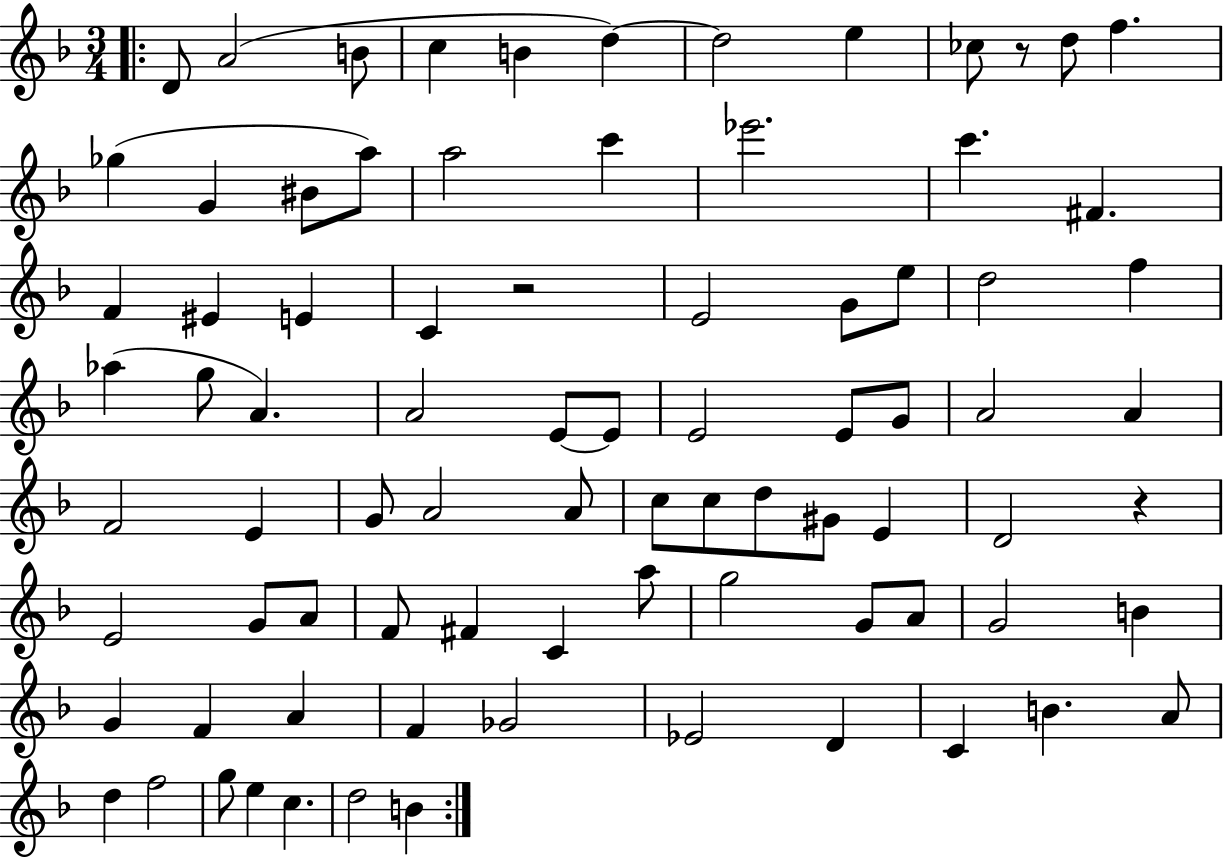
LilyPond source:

{
  \clef treble
  \numericTimeSignature
  \time 3/4
  \key f \major
  \repeat volta 2 { \bar ".|:" d'8 a'2( b'8 | c''4 b'4 d''4~) | d''2 e''4 | ces''8 r8 d''8 f''4. | \break ges''4( g'4 bis'8 a''8) | a''2 c'''4 | ees'''2. | c'''4. fis'4. | \break f'4 eis'4 e'4 | c'4 r2 | e'2 g'8 e''8 | d''2 f''4 | \break aes''4( g''8 a'4.) | a'2 e'8~ e'8 | e'2 e'8 g'8 | a'2 a'4 | \break f'2 e'4 | g'8 a'2 a'8 | c''8 c''8 d''8 gis'8 e'4 | d'2 r4 | \break e'2 g'8 a'8 | f'8 fis'4 c'4 a''8 | g''2 g'8 a'8 | g'2 b'4 | \break g'4 f'4 a'4 | f'4 ges'2 | ees'2 d'4 | c'4 b'4. a'8 | \break d''4 f''2 | g''8 e''4 c''4. | d''2 b'4 | }
}